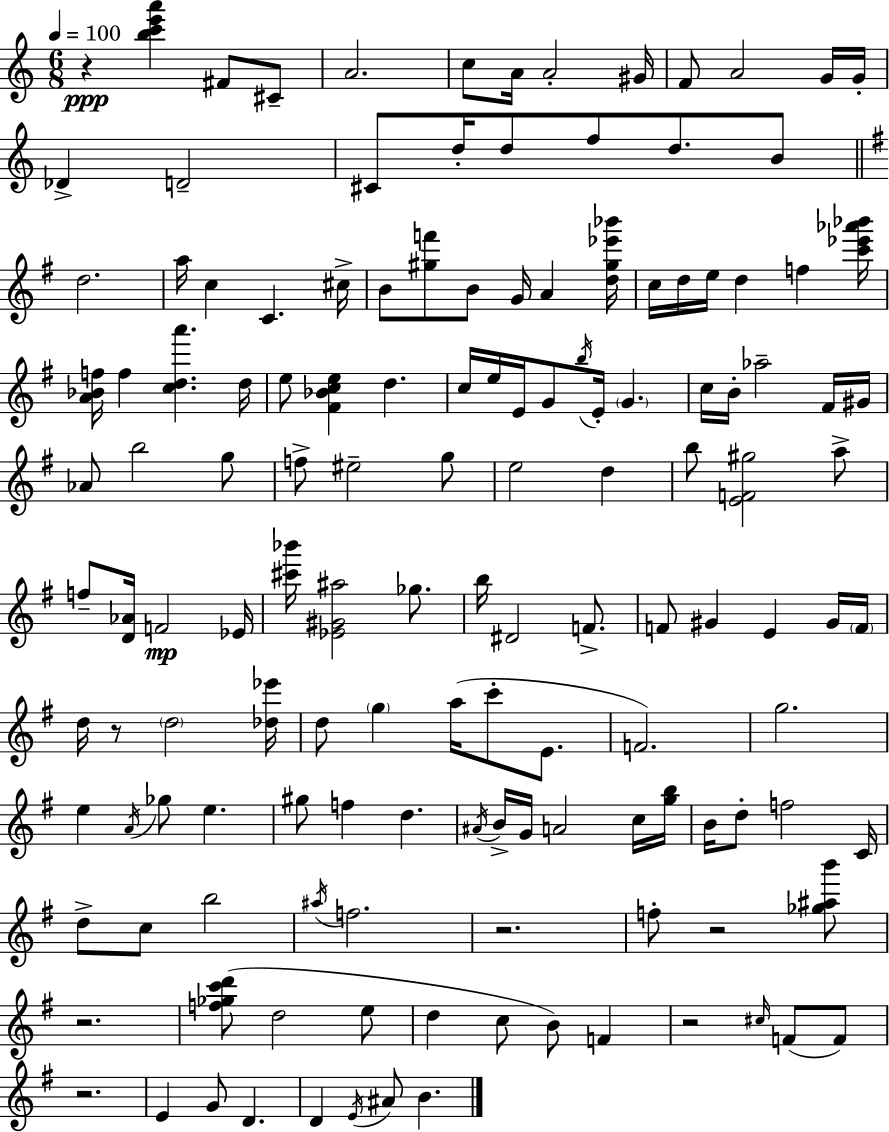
R/q [B5,C6,E6,A6]/q F#4/e C#4/e A4/h. C5/e A4/s A4/h G#4/s F4/e A4/h G4/s G4/s Db4/q D4/h C#4/e D5/s D5/e F5/e D5/e. B4/e D5/h. A5/s C5/q C4/q. C#5/s B4/e [G#5,F6]/e B4/e G4/s A4/q [D5,G#5,Eb6,Bb6]/s C5/s D5/s E5/s D5/q F5/q [C6,Eb6,Ab6,Bb6]/s [A4,Bb4,F5]/s F5/q [C5,D5,A6]/q. D5/s E5/e [F#4,Bb4,C5,E5]/q D5/q. C5/s E5/s E4/s G4/e {B5/s} E4/s G4/q. C5/s B4/s Ab5/h F#4/s G#4/s Ab4/e B5/h G5/e F5/e E#5/h G5/e E5/h D5/q B5/e [E4,F4,G#5]/h A5/e F5/e [D4,Ab4]/s F4/h Eb4/s [C#6,Bb6]/s [Eb4,G#4,A#5]/h Gb5/e. B5/s D#4/h F4/e. F4/e G#4/q E4/q G#4/s F4/s D5/s R/e D5/h [Db5,Eb6]/s D5/e G5/q A5/s C6/e E4/e. F4/h. G5/h. E5/q {A4/s} Gb5/e E5/q. G#5/e F5/q D5/q. {A#4/s} B4/s G4/s A4/h C5/s [G5,B5]/s B4/s D5/e F5/h C4/s D5/e C5/e B5/h {A#5/s} F5/h. R/h. F5/e R/h [Gb5,A#5,B6]/e R/h. [F5,Gb5,C6,D6]/e D5/h E5/e D5/q C5/e B4/e F4/q R/h {C#5/s} F4/e F4/e R/h. E4/q G4/e D4/q. D4/q {E4/s} A#4/e B4/q.